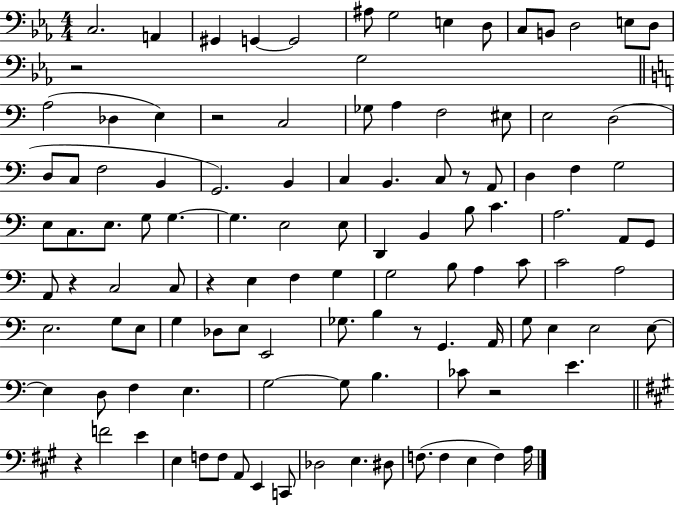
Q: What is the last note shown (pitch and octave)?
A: A3